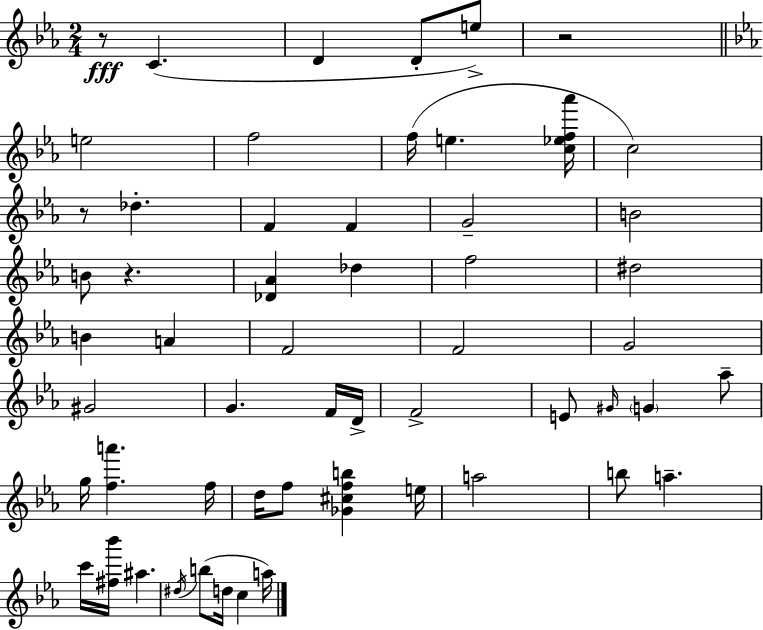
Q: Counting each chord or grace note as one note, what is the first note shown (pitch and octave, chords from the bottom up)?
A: C4